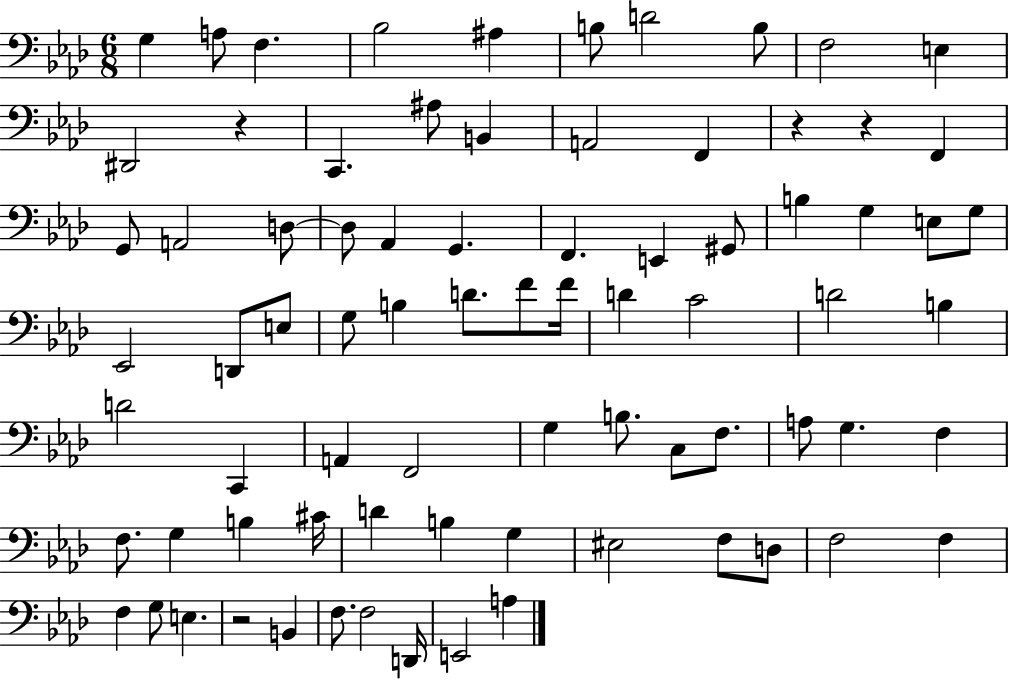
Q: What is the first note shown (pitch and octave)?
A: G3